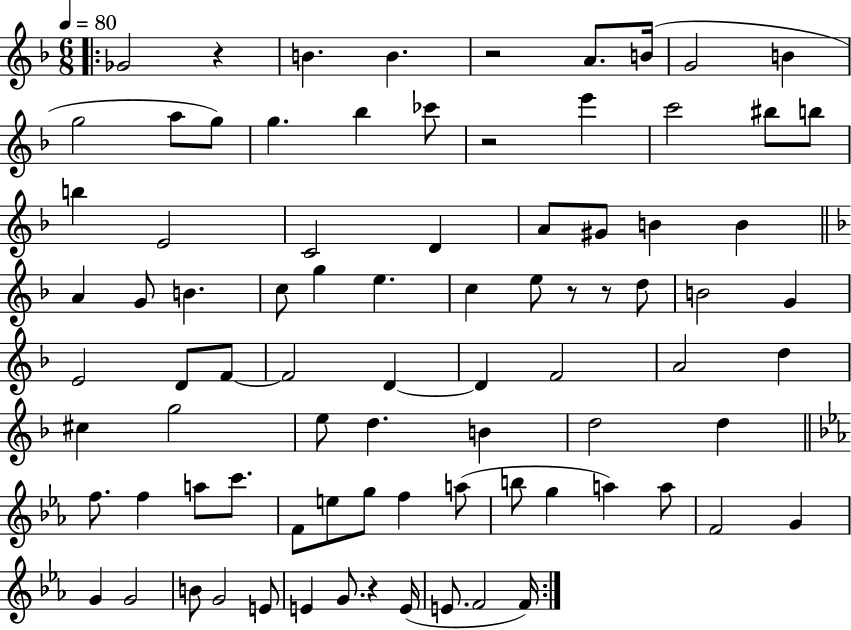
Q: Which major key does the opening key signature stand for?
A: F major